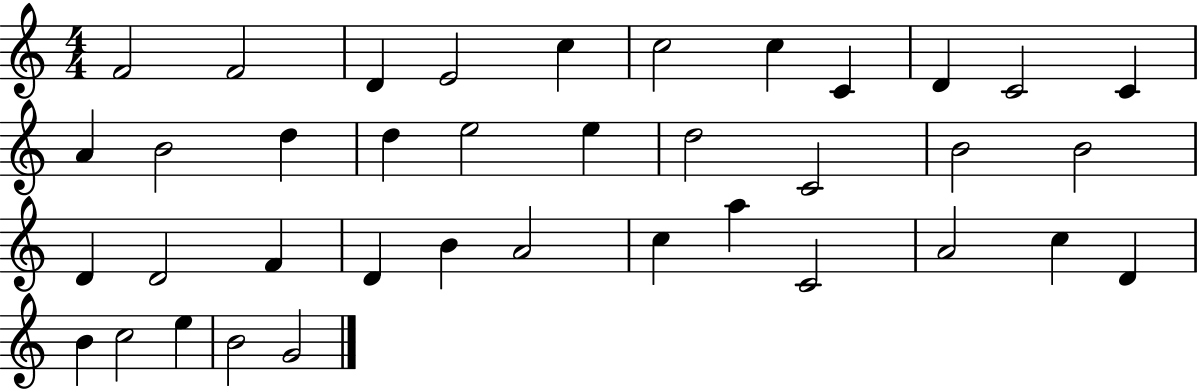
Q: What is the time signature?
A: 4/4